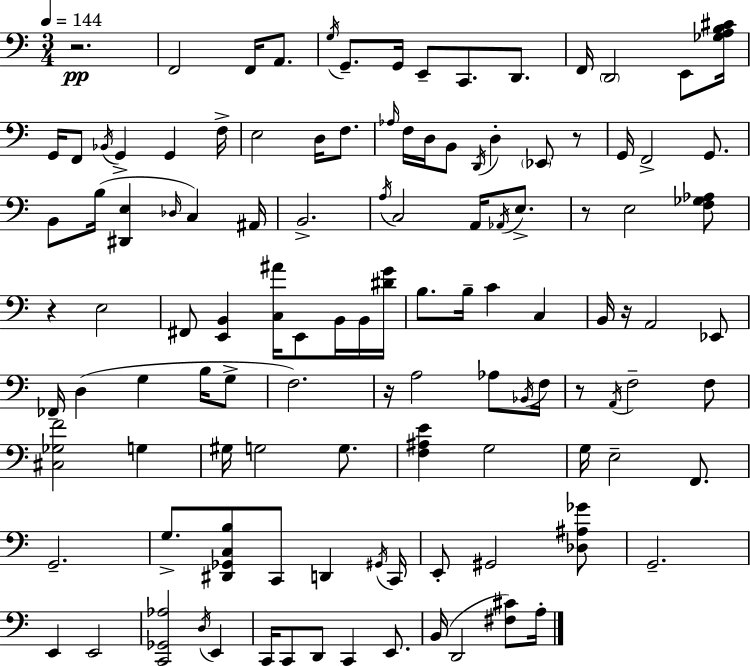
{
  \clef bass
  \numericTimeSignature
  \time 3/4
  \key a \minor
  \tempo 4 = 144
  r2.\pp | f,2 f,16 a,8. | \acciaccatura { g16 } g,8.-- g,16 e,8-- c,8. d,8. | f,16 \parenthesize d,2 e,8 <ges a b cis'>16 | \break g,16 f,8 \acciaccatura { bes,16 } g,4-> g,4 f16-> | e2 d16 f8. | \grace { aes16 } f16 d16 b,8 \acciaccatura { d,16 } d4-. \parenthesize ees,8 r8 | g,16 f,2-> g,8. | \break b,8 b16( <dis, e>4 \grace { des16 } c4) ais,16 | b,2.-> | \acciaccatura { a16 } c2 a,16 \acciaccatura { aes,16 } e8.-> | r8 e2 <f ges aes>8 | \break r4 e2 | fis,8 <e, b,>4 <c ais'>16 e,8 b,16 b,16 <dis' g'>16 | b8. b16-- c'4 c4 | b,16 r16 a,2 ees,8 | \break fes,16-- d4( g4 b16 g8-> | f2.) | r16 a2 aes8 \acciaccatura { bes,16 } f16 | r8 \acciaccatura { a,16 } f2-- f8 | \break <cis ges f'>2 g4 | gis16 g2 g8. | <f ais e'>4 g2 | g16 e2-- f,8. | \break g,2.-- | g8.-> <dis, ges, c b>8 c,8 d,4 \acciaccatura { gis,16 } c,16 | e,8-. gis,2 <des ais ges'>8 | g,2.-- | \break e,4 e,2 | <c, ges, aes>2 \acciaccatura { d16 } e,4 | c,16 c,8 d,8 c,4 e,8. | b,16( d,2 <fis cis'>8) a16-. | \break \bar "|."
}